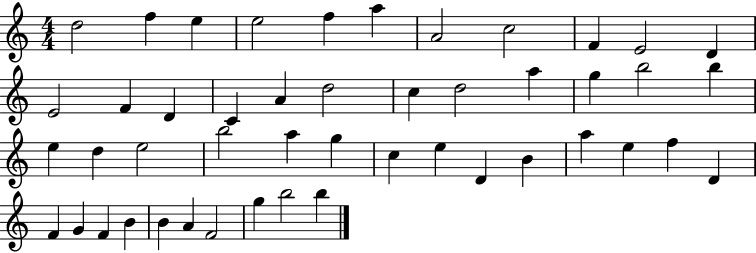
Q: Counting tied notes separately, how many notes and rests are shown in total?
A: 47